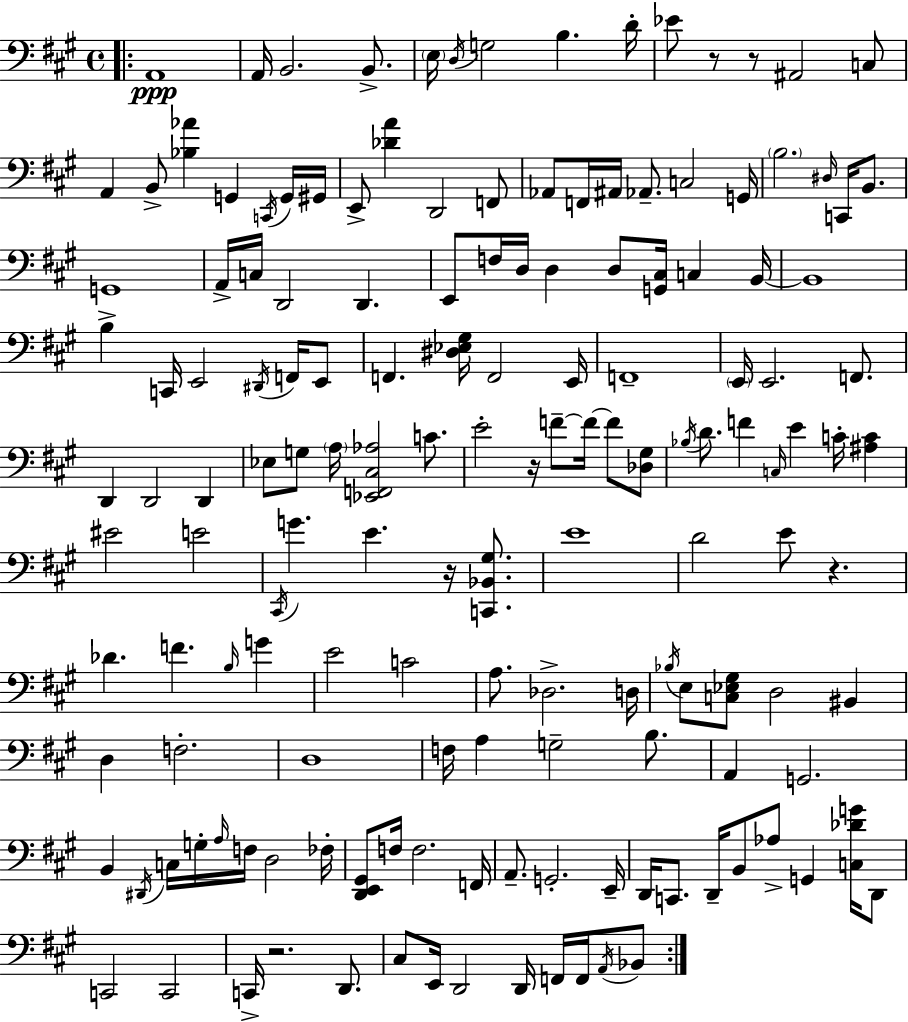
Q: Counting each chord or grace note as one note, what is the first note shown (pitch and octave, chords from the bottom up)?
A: A2